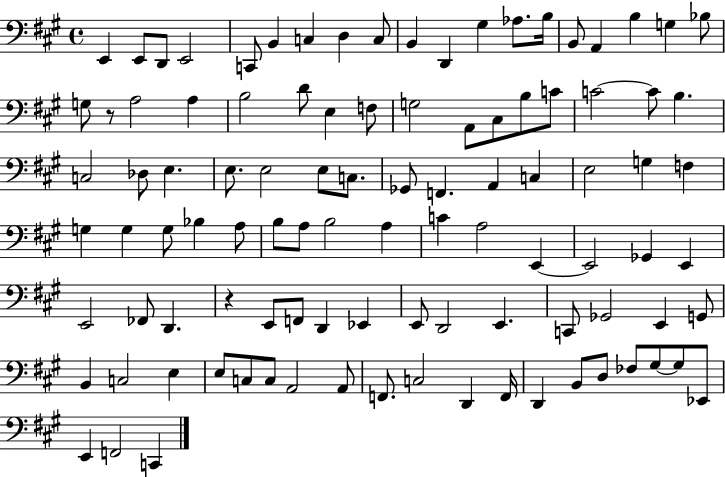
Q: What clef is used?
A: bass